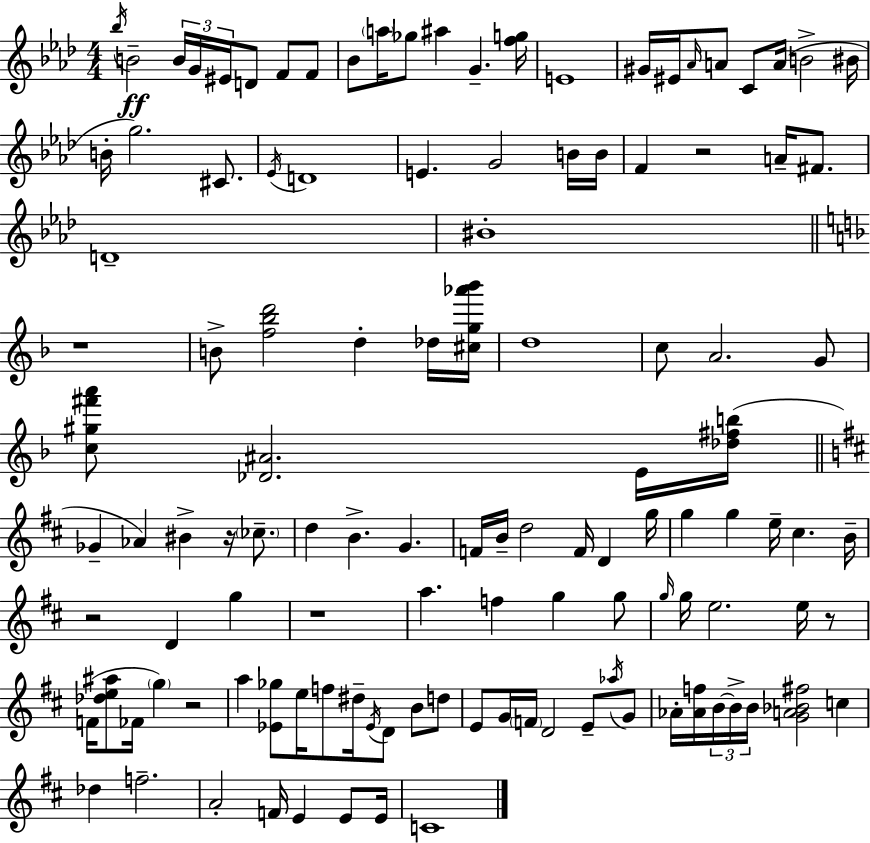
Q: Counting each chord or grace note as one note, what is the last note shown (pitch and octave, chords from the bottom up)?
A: C4